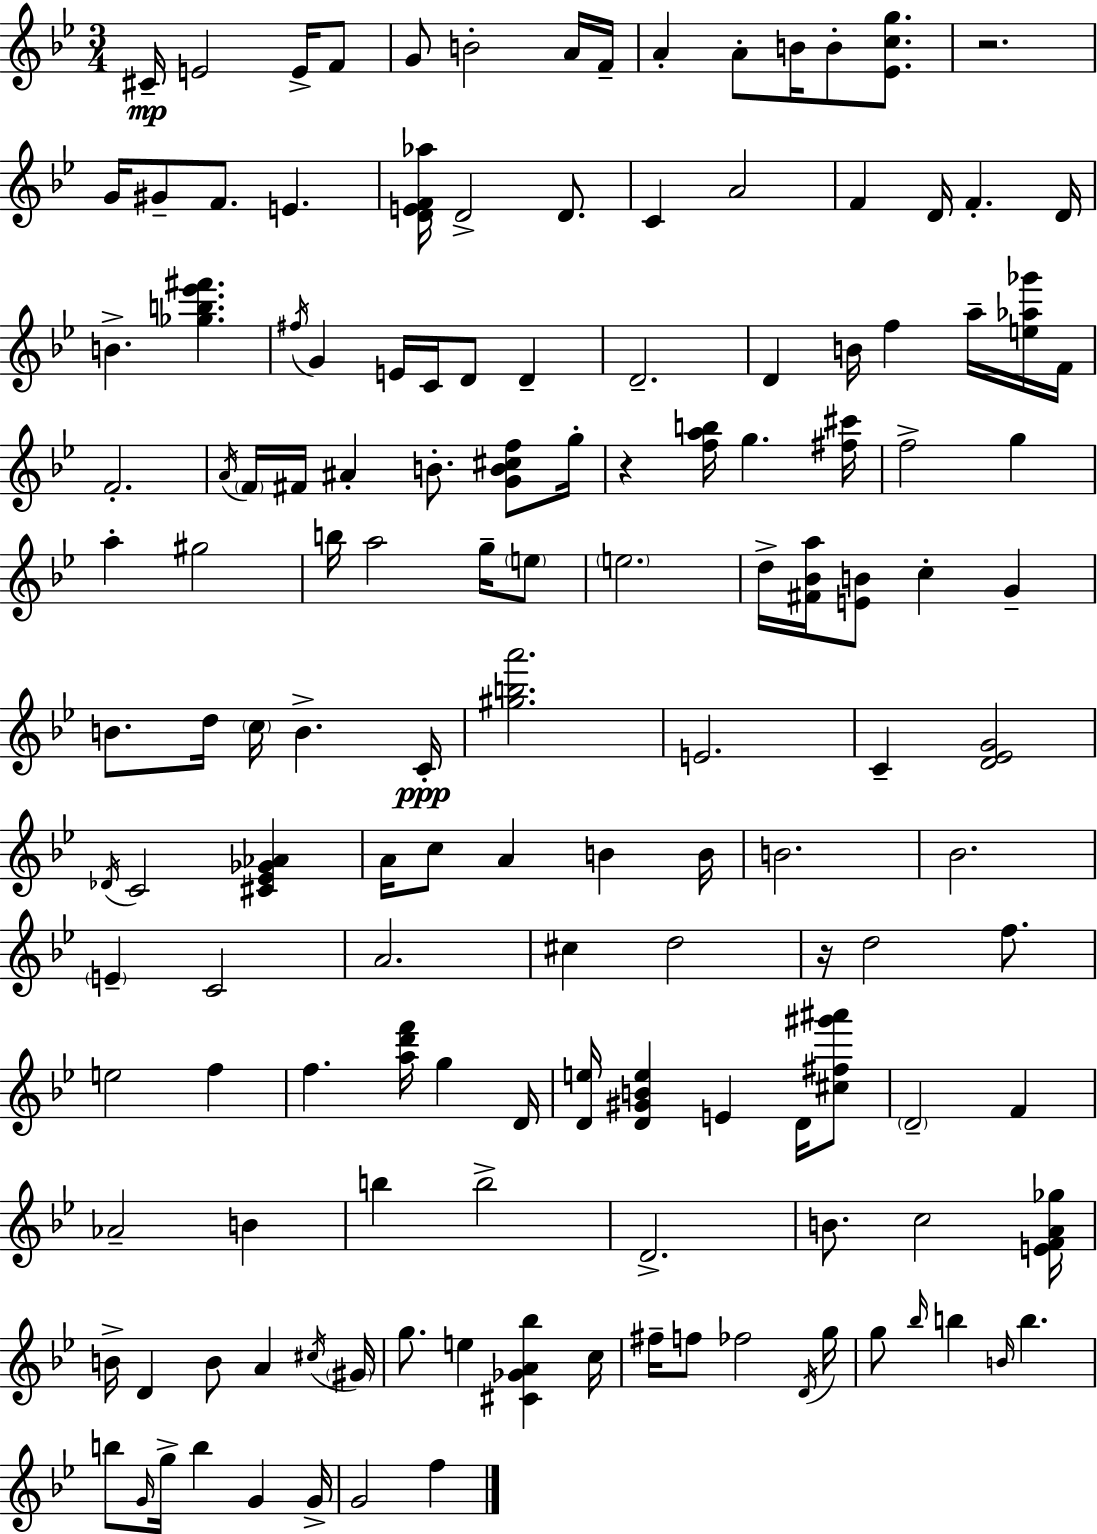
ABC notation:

X:1
T:
M:3/4
L:1/8
K:Bb
!mp!!tenuto!^C/2 =E4 !accent!=E/2 F | G .=B4 A/2 !tenuto!F/2 | .A2 .A =B/2 .=B [Ecg]3/2 | z6 |
G/2 !tenuto!^G F3/2 =E3 | [D=EF_a]/2 !accent!D4 D3/2 | C2 A4 | F2 D/2 .F3 D/2 |
!accent!=B3 [_g=be'^f']3 | {/^f/2} G2 =E/2 C/2 D !tenuto!D2 | !tenuto!D6 | D2 =B/2 f2 !tenuto!a/2 [=e_a_g']/2 F/2 |
.F6 | {/A/2} F/2 ^F/2 .^A2 .=B3/2 [G=B^c=f] .g/2 | z2 [fa=b]/2 g3 [^f^c']/2 | !accent!f4 g2 |
.a2 ^g4 | =b/2 a4 !tenuto!g/2 =e | =e6 | !accent!d/2 [^FBa]/2 [=E=B] .c2 !tenuto!G2 |
=B3/2 d/2 c/2 !accent!=B3 !ppp!.C/2 | [^g=ba']6 | =E6 | !tenuto!C2 [DEG]4 |
{/_D/2} C4 [^CE_G_A]2 | A/2 c A2 =B2 =B/2 | =B6 | B6 |
!tenuto!=E2 C4 | A6 | ^c2 d4 | z/2 d4 f3/2 |
=e4 f2 | f3 [ad'f']/2 g2 D/2 | [D=e]/2 [D^G=B=e]2 =E2 D/2 [^c^f^g'^a'] | !tenuto!D4 F2 |
!tenuto!_A4 =B2 | =b2 !accent!=b4 | !accent!D6 | =B3/2 c4 [=EFA_g]/2 |
!accent!=B/2 D2 =B A2 {/^c/2} ^G/2 | g3/2 =e2 [^C_GAb]2 =c/2 | !tenuto!^f/2 =f _f4 {/D/2} g/2 | g {b/2} =b2 {=B/2} =b3 |
=b {G/2} !accent!g/2 =b2 G2 !accent!G/2 | G4 f2 |]